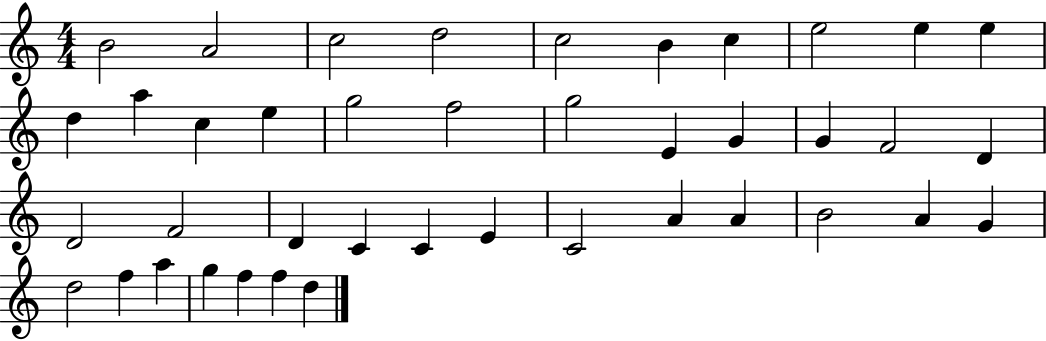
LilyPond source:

{
  \clef treble
  \numericTimeSignature
  \time 4/4
  \key c \major
  b'2 a'2 | c''2 d''2 | c''2 b'4 c''4 | e''2 e''4 e''4 | \break d''4 a''4 c''4 e''4 | g''2 f''2 | g''2 e'4 g'4 | g'4 f'2 d'4 | \break d'2 f'2 | d'4 c'4 c'4 e'4 | c'2 a'4 a'4 | b'2 a'4 g'4 | \break d''2 f''4 a''4 | g''4 f''4 f''4 d''4 | \bar "|."
}